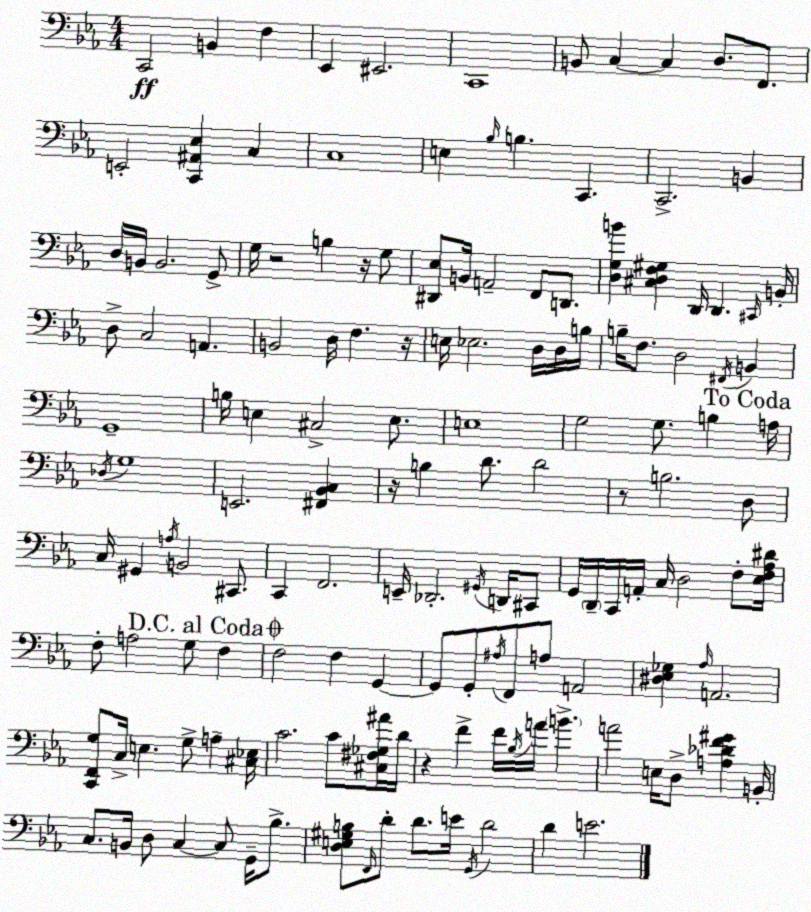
X:1
T:
M:4/4
L:1/8
K:Cm clef=bass
!ff!C,,4 =B,,2 F,2 | E,,2 ^E,,6 | C,,8 | =B,, C,2- C,2 D,3/2 F,,3/2 |
.=E,,4 [C,,^A,,_E,]2 C,2 | C,8 | =E,2 {B,/2} =B,3 C,,3 | !accent!C,,6 =B,,2 |
D,/2 =B,,/2 =B,,6 !accent!G,, | G,/2 z4 =B,2 z/2 G, | [^D,,E,] =B,,/2 !tenuto!=A,,4 F,, =D,,3/2 | [D,G,=B]2 [^C,D,F,^G,]2 D,,/2 D,,3 {^C,,/2} .=B,,/2 |
!accent!D, C,4 =A,,3 | =B,,4 D,/2 F,3 z/2 | =E,/2 _E,6 D,/2 D,/2 =B,/2 | !tenuto!=B,/2 F,3/2 D,4 {/^F,,/2} =B,,2 |
!tenuto!G,,8 | =B,/2 =E,2 !accent!^C,4 =E,3/2 | =E,8 | G,4 G,3/2 =B,2 =A,/2 "^To Coda"|
{/_D,/2} G,8 | =E,,6 [^F,,B,,C,]2 | z/2 =B,2 D3/2 D4 | z =B,6 D, |
C,/2 ^G,,2 {/=A,/2} =B,,4 ^C,,3/2 | C,,2 F,,6 | !tenuto!=E,,/2 ._D,,6 {/^G,,/2} =D,,/2 ^C,, | G,,/2 !tenuto!D,,/2 C,,/2 .=A,,/2 C,/2 D,4 .F, [E,F,_A,^D]/2 |
.F, =A,4 G, F,2 "^D.C. al Coda"| !coda!F,4 F,2 G,,2- | G,, .G,, {/^A,/2} F,, =A, =A,,4 | [^D,E,_G,]2 {A,/2} =A,,6 |
[C,,F,,G,] !accent!C,/2 =E,3 !accent!G, !tenuto!=A,2 [^C,_E,]/2 | C6 C [^C,^F,_G,^A]/2 D/2 | z2 !accent!F2 F/2 {/B,/2} =A/2 !accent!=B3 | =A4 =E,/2 !accent!D, [=A,_DF^G]2 .=B,,/2 |
C,3/2 =B,,/2 D, C,2- C, !tenuto!G,,/2 !accent!_B,3/2 | [D,=E,^G,=B,] {F,,/2} .D D3/2 =E/2 {/=G,,/2} D4 | D2 =E6 |]